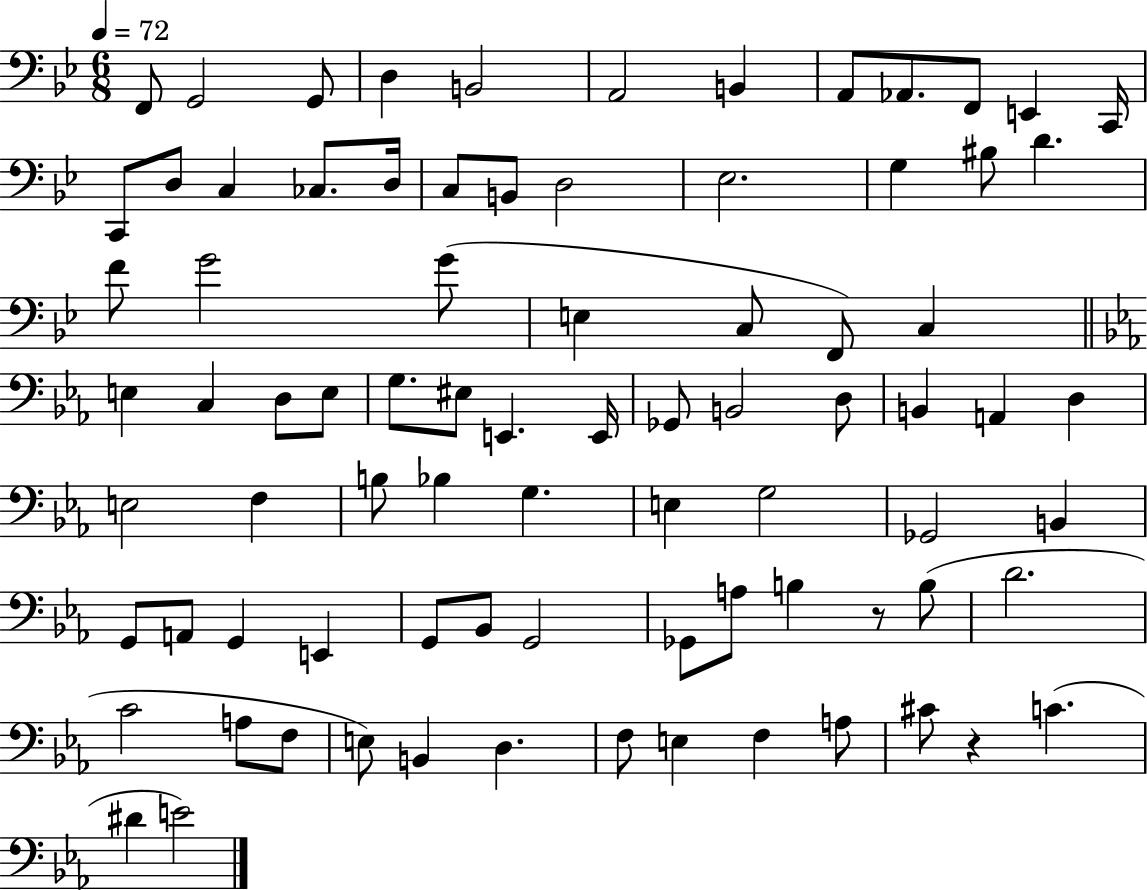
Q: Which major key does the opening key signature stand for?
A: Bb major